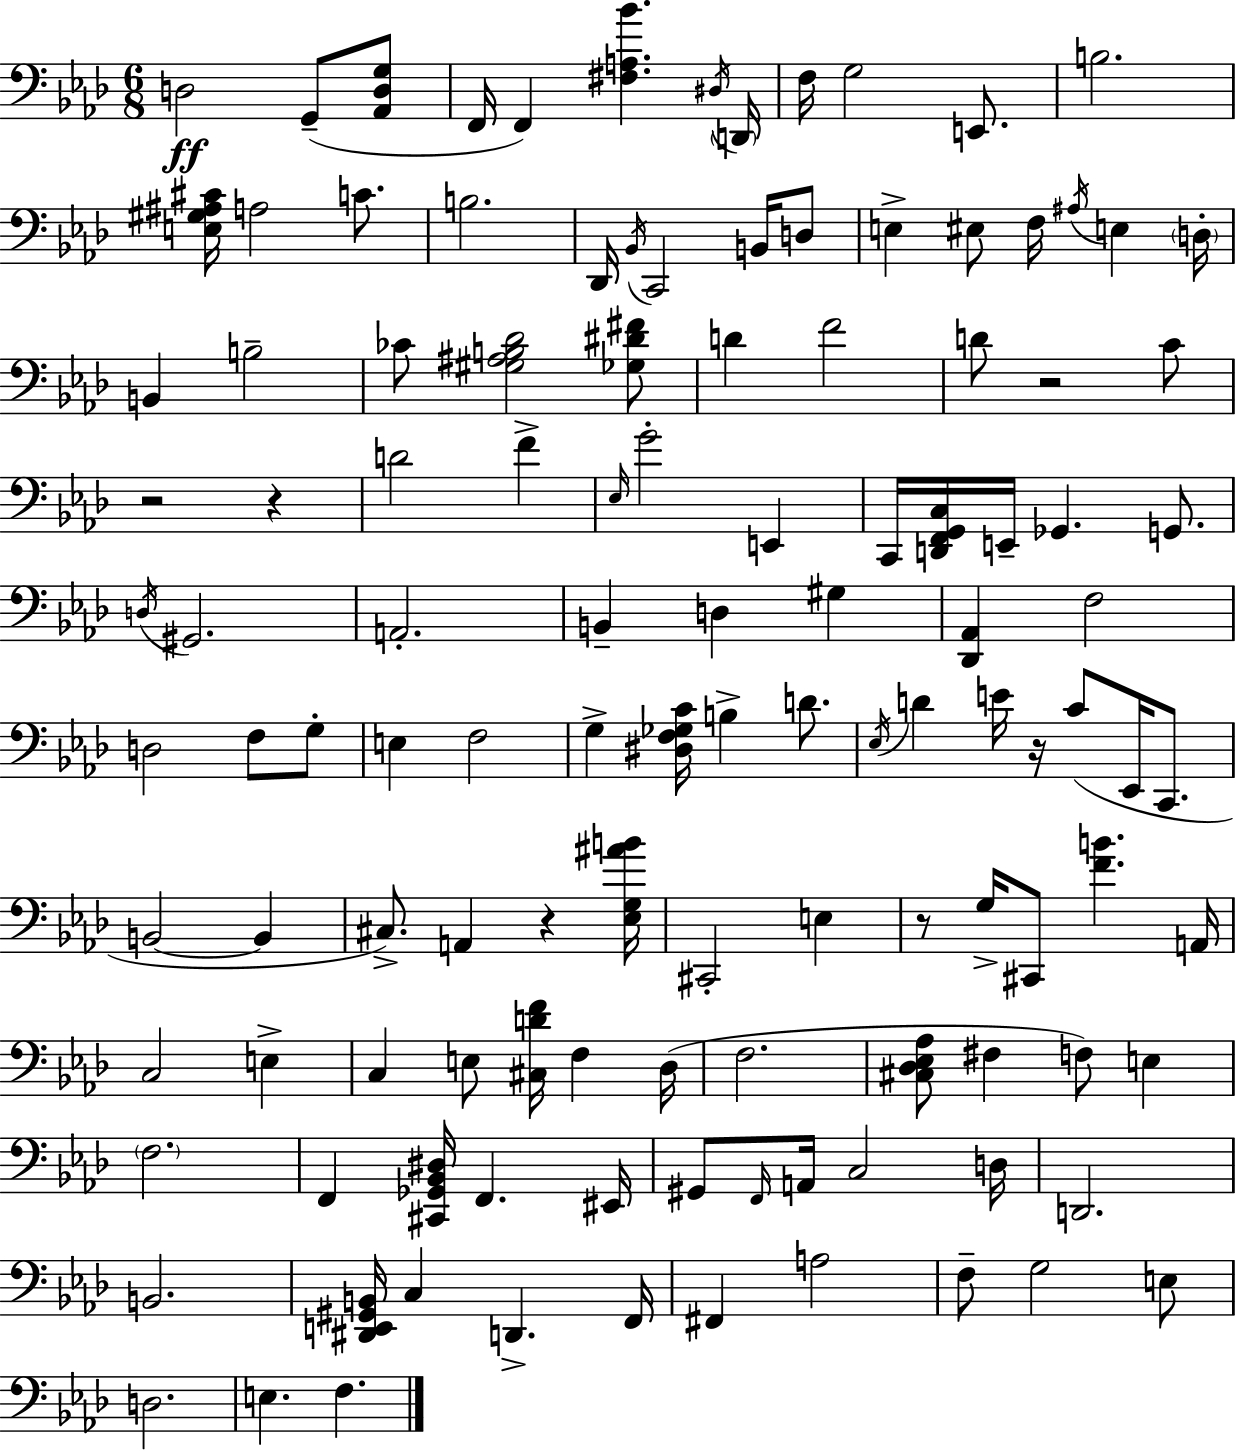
{
  \clef bass
  \numericTimeSignature
  \time 6/8
  \key aes \major
  d2\ff g,8--( <aes, d g>8 | f,16 f,4) <fis a bes'>4. \acciaccatura { dis16 } \parenthesize d,16 | f16 g2 e,8. | b2. | \break <e gis ais cis'>16 a2 c'8. | b2. | des,16 \acciaccatura { bes,16 } c,2 b,16 d8 | e4-> eis8 f16 \acciaccatura { ais16 } e4 \parenthesize d16-. | \break b,4 b2-- | ces'8 <gis ais b des'>2 <ges dis' fis'>8 | d'4 f'2 | d'8 r2 c'8 | \break r2 r4 | d'2 f'4-> | \grace { ees16 } g'2-. e,4 | c,16 <d, f, g, c>16 e,16-- ges,4. g,8. | \break \acciaccatura { d16 } gis,2. | a,2.-. | b,4-- d4 gis4 | <des, aes,>4 f2 | \break d2 f8 g8-. | e4 f2 | g4-> <dis f ges c'>16 b4-> d'8. | \acciaccatura { ees16 } d'4 e'16 r16 c'8( ees,16 c,8. | \break b,2~ b,4 | cis8.->) a,4 r4 <ees g ais' b'>16 | cis,2-. e4 | r8 g16-> cis,8 <f' b'>4. a,16 | \break c2 e4-> | c4 e8 <cis d' f'>16 f4 des16( | f2. | <cis des ees aes>8 fis4 f8) e4 | \break \parenthesize f2. | f,4 <cis, ges, bes, dis>16 f,4. eis,16 | gis,8 \grace { f,16 } a,16 c2 d16 | d,2. | \break b,2. | <dis, e, gis, b,>16 c4 d,4.-> f,16 | fis,4 a2 | f8-- g2 e8 | \break d2. | e4. f4. | \bar "|."
}